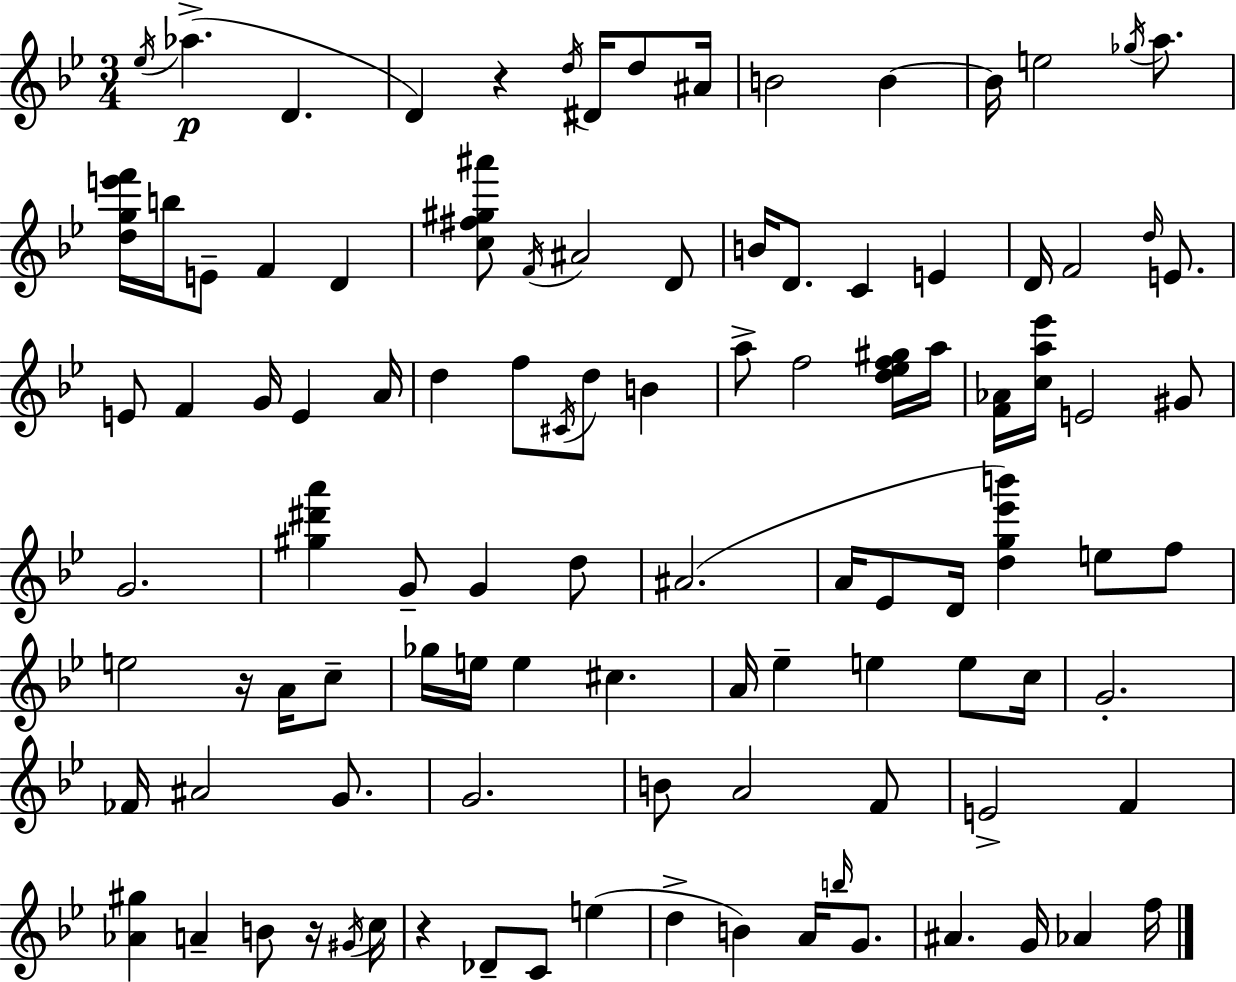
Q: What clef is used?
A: treble